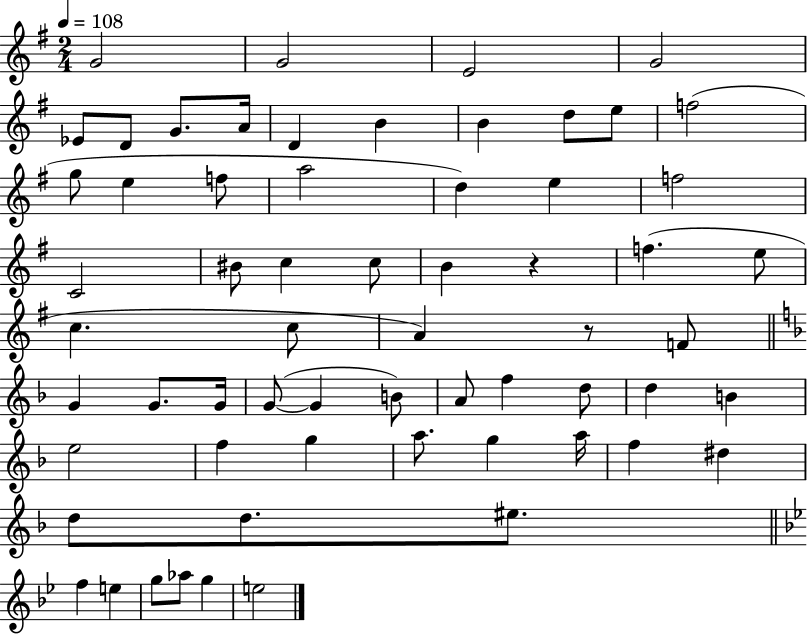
X:1
T:
M:2/4
L:1/8
Q:1/4=108
K:G
G4 | G4 | E4 | G4 |
_E D G3/2 A/2 | D2 B2 | B2 d e | (=f4 |
g e2 =f | a4 | d2) e2 | =f4 |
C4 | ^B c2 c | B2 z2 | (=f3 e |
c3 c | A2) z =F ||
K:F
G2 G3/2 G/2 | (G- G2 =B) | A f2 d | d2 =B2 |
e4 | f2 g2 | a3/2 g2 a/2 | f2 ^d2 |
d d3/2 ^e3/2 ||
K:Bb
f2 =e2 | g _a g2 | =e4 |]